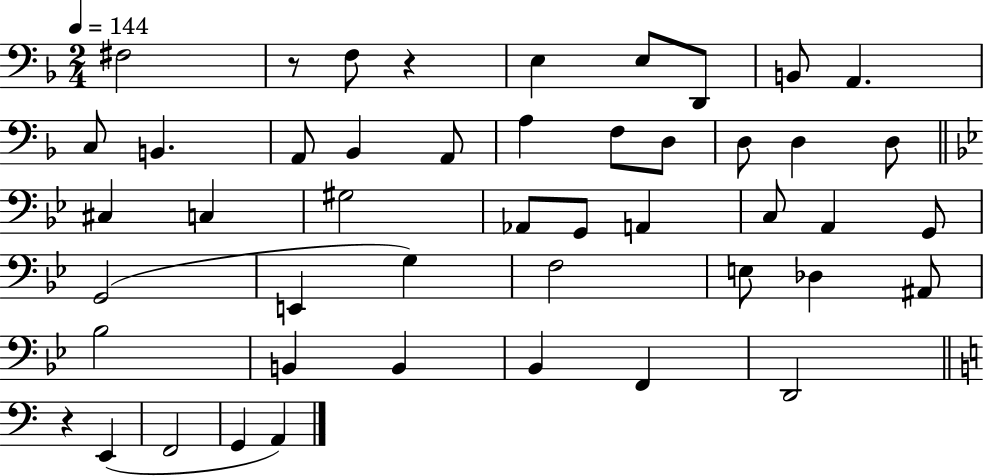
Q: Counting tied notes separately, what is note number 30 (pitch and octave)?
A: G3